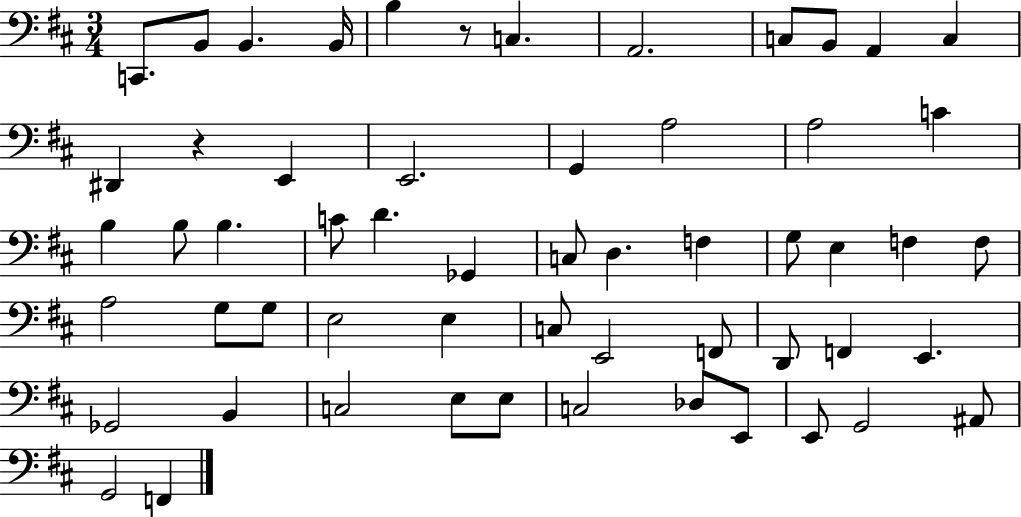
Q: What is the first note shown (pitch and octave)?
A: C2